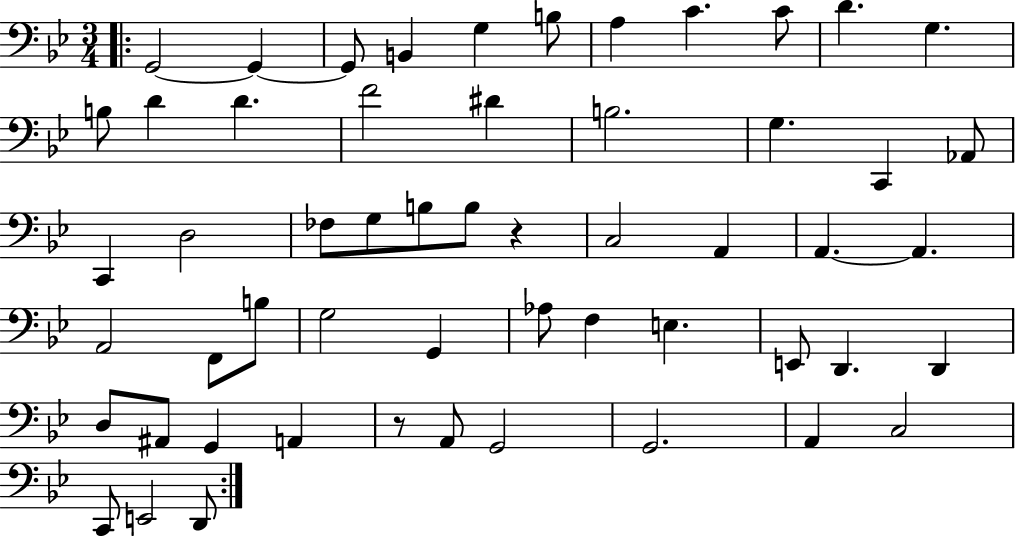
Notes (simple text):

G2/h G2/q G2/e B2/q G3/q B3/e A3/q C4/q. C4/e D4/q. G3/q. B3/e D4/q D4/q. F4/h D#4/q B3/h. G3/q. C2/q Ab2/e C2/q D3/h Fb3/e G3/e B3/e B3/e R/q C3/h A2/q A2/q. A2/q. A2/h F2/e B3/e G3/h G2/q Ab3/e F3/q E3/q. E2/e D2/q. D2/q D3/e A#2/e G2/q A2/q R/e A2/e G2/h G2/h. A2/q C3/h C2/e E2/h D2/e